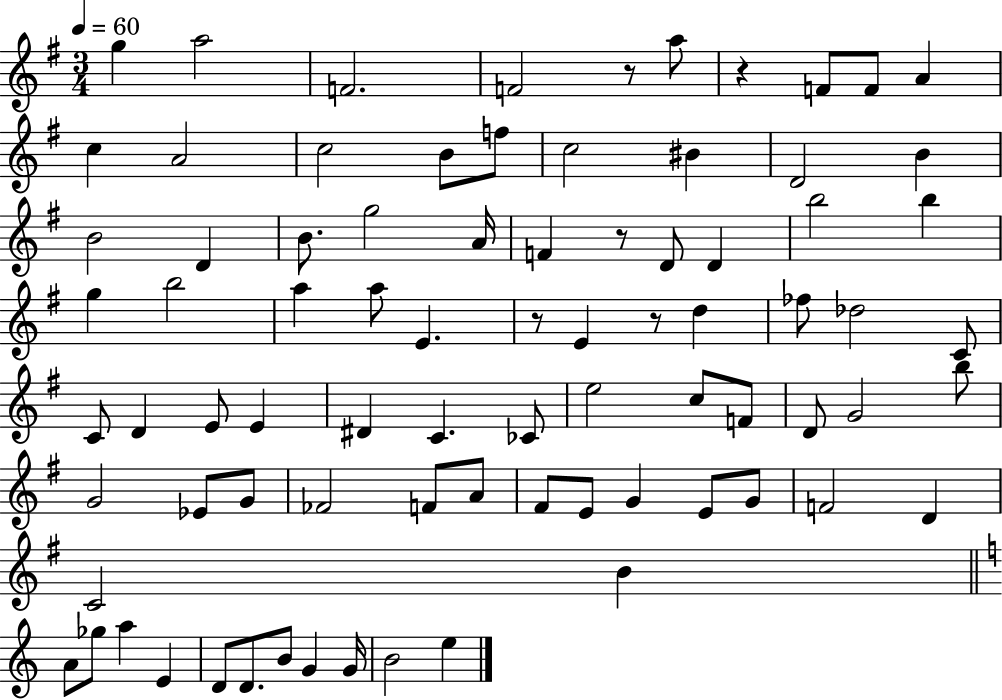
G5/q A5/h F4/h. F4/h R/e A5/e R/q F4/e F4/e A4/q C5/q A4/h C5/h B4/e F5/e C5/h B#4/q D4/h B4/q B4/h D4/q B4/e. G5/h A4/s F4/q R/e D4/e D4/q B5/h B5/q G5/q B5/h A5/q A5/e E4/q. R/e E4/q R/e D5/q Fb5/e Db5/h C4/e C4/e D4/q E4/e E4/q D#4/q C4/q. Cb4/e E5/h C5/e F4/e D4/e G4/h B5/e G4/h Eb4/e G4/e Fb4/h F4/e A4/e F#4/e E4/e G4/q E4/e G4/e F4/h D4/q C4/h B4/q A4/e Gb5/e A5/q E4/q D4/e D4/e. B4/e G4/q G4/s B4/h E5/q